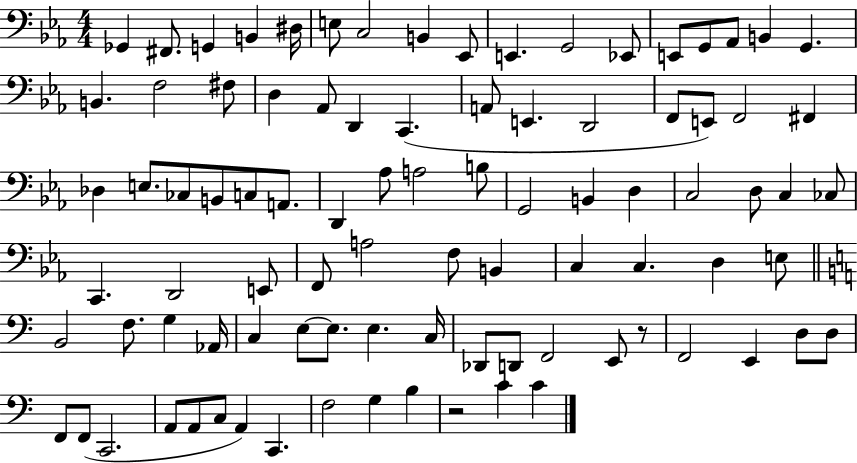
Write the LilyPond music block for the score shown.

{
  \clef bass
  \numericTimeSignature
  \time 4/4
  \key ees \major
  ges,4 fis,8. g,4 b,4 dis16 | e8 c2 b,4 ees,8 | e,4. g,2 ees,8 | e,8 g,8 aes,8 b,4 g,4. | \break b,4. f2 fis8 | d4 aes,8 d,4 c,4.( | a,8 e,4. d,2 | f,8 e,8) f,2 fis,4 | \break des4 e8. ces8 b,8 c8 a,8. | d,4 aes8 a2 b8 | g,2 b,4 d4 | c2 d8 c4 ces8 | \break c,4. d,2 e,8 | f,8 a2 f8 b,4 | c4 c4. d4 e8 | \bar "||" \break \key c \major b,2 f8. g4 aes,16 | c4 e8~ e8. e4. c16 | des,8 d,8 f,2 e,8 r8 | f,2 e,4 d8 d8 | \break f,8 f,8( c,2. | a,8 a,8 c8 a,4) c,4. | f2 g4 b4 | r2 c'4 c'4 | \break \bar "|."
}